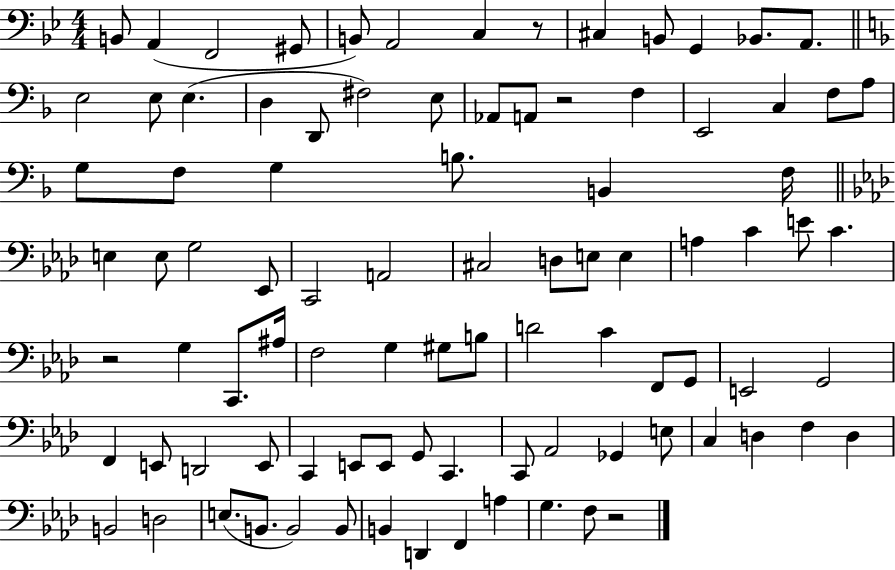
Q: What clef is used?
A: bass